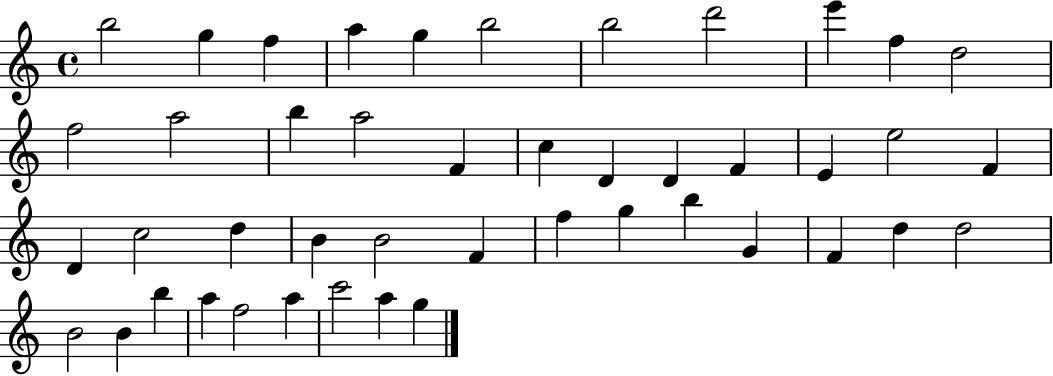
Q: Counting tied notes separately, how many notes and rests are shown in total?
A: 45